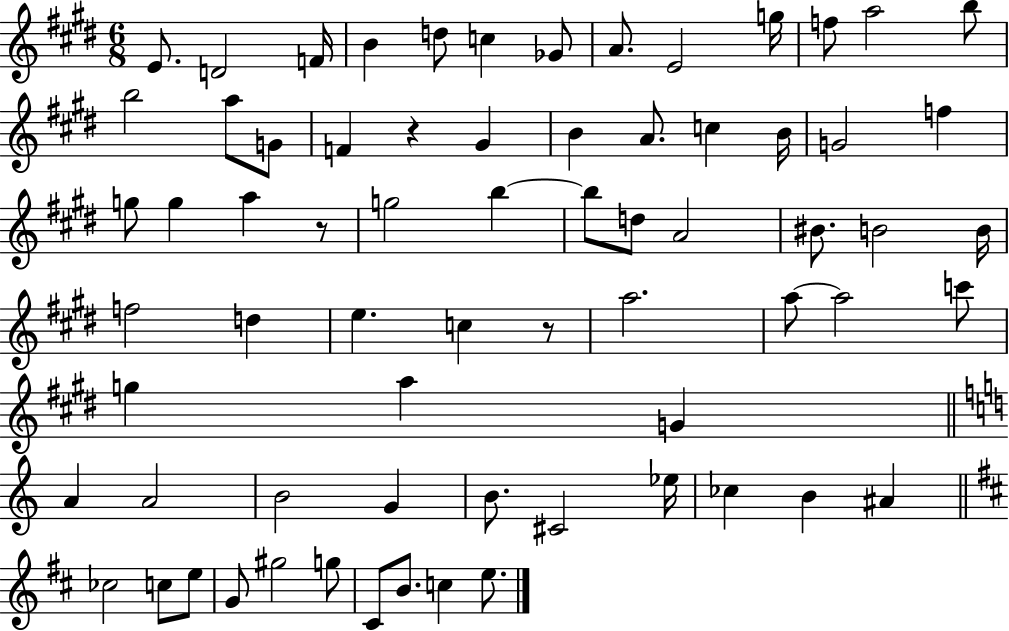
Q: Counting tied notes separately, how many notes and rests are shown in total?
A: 69